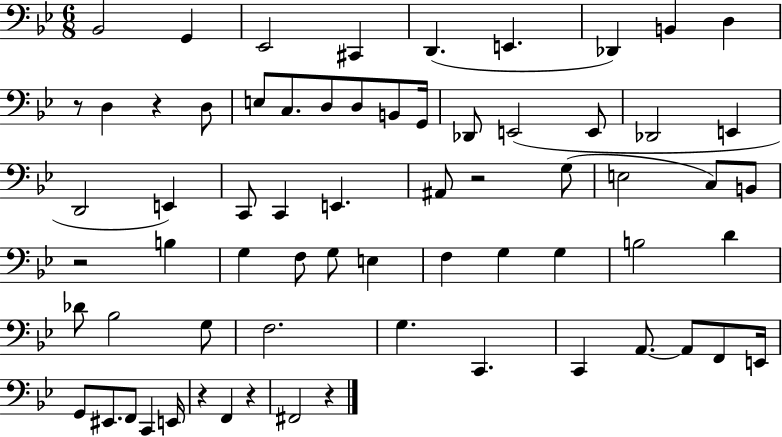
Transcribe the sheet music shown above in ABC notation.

X:1
T:
M:6/8
L:1/8
K:Bb clef=bass
B,,4 G,,2 | E,,4 ^C,,2 | (D,,3 =E,,3 | _D,,2) =B,,2 =D,2 |
z D,2 z2 D, | =E, C,3/2 D, D, =B,, G,,/2 | _D,, (=E,,4 =E,, | _D,,4 =E,,2 |
D,,4 =E,,2) | C,, C,,2 =E,,3 | ^A,, z4 (G, | =E,4 C,) =B,, |
z4 =B,2 | G,2 F, G, =E,2 | F,2 G,2 G,2 | =B,4 D2 |
_D B,4 G, | F,6 | G,3 C,,3 | C,,2 A,,3/2- A,, F,, =E,,/2 |
G,, ^E,,3/2 F,, C,,2 =E,,/2 | z2 F,,2 z2 | ^F,,4 z2 |]